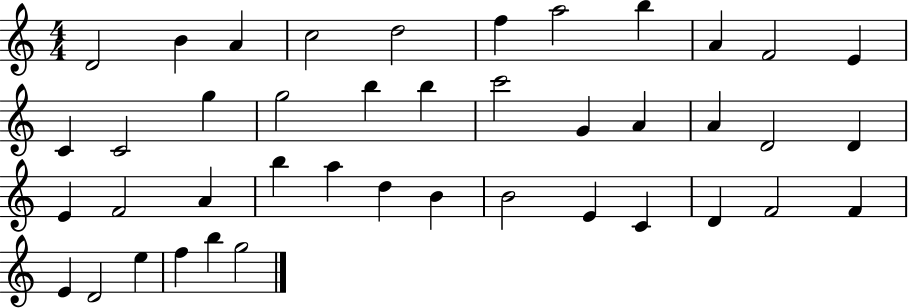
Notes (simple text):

D4/h B4/q A4/q C5/h D5/h F5/q A5/h B5/q A4/q F4/h E4/q C4/q C4/h G5/q G5/h B5/q B5/q C6/h G4/q A4/q A4/q D4/h D4/q E4/q F4/h A4/q B5/q A5/q D5/q B4/q B4/h E4/q C4/q D4/q F4/h F4/q E4/q D4/h E5/q F5/q B5/q G5/h